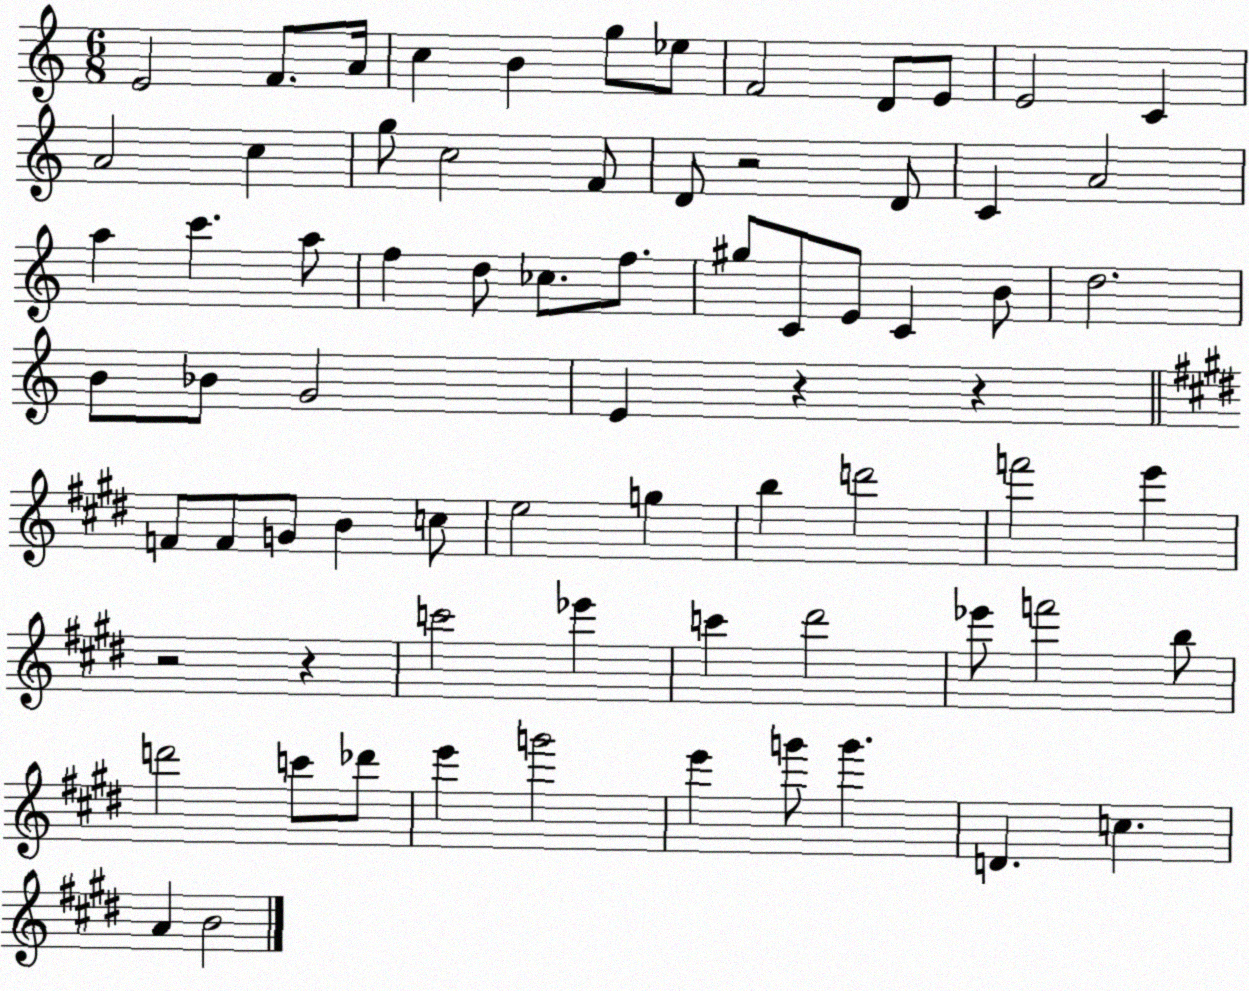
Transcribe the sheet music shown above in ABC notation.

X:1
T:
M:6/8
L:1/8
K:C
E4 F3/2 A/2 | c2 B2 g _e | F4 D E | E4 C2 |
A4 c2 | g c4 F | D z4 D | C2 A4 |
a2 c'3 a | f2 d _c3/2 f3/2 | ^g C E C2 B | d6 |
B _B G4 | E2 z2 z2 ||
K:E
=F =F =G B2 =c | e4 =g2 | b2 =d'4 | =f'4 e'2 |
z4 z2 | =c'4 _e'2 | =c'2 d'4 | _e' =f'4 b |
=d'4 =c' _d' | e'2 =g'4 | e'2 =g' =g'3 | =D3 =c3 |
A2 B4 |]